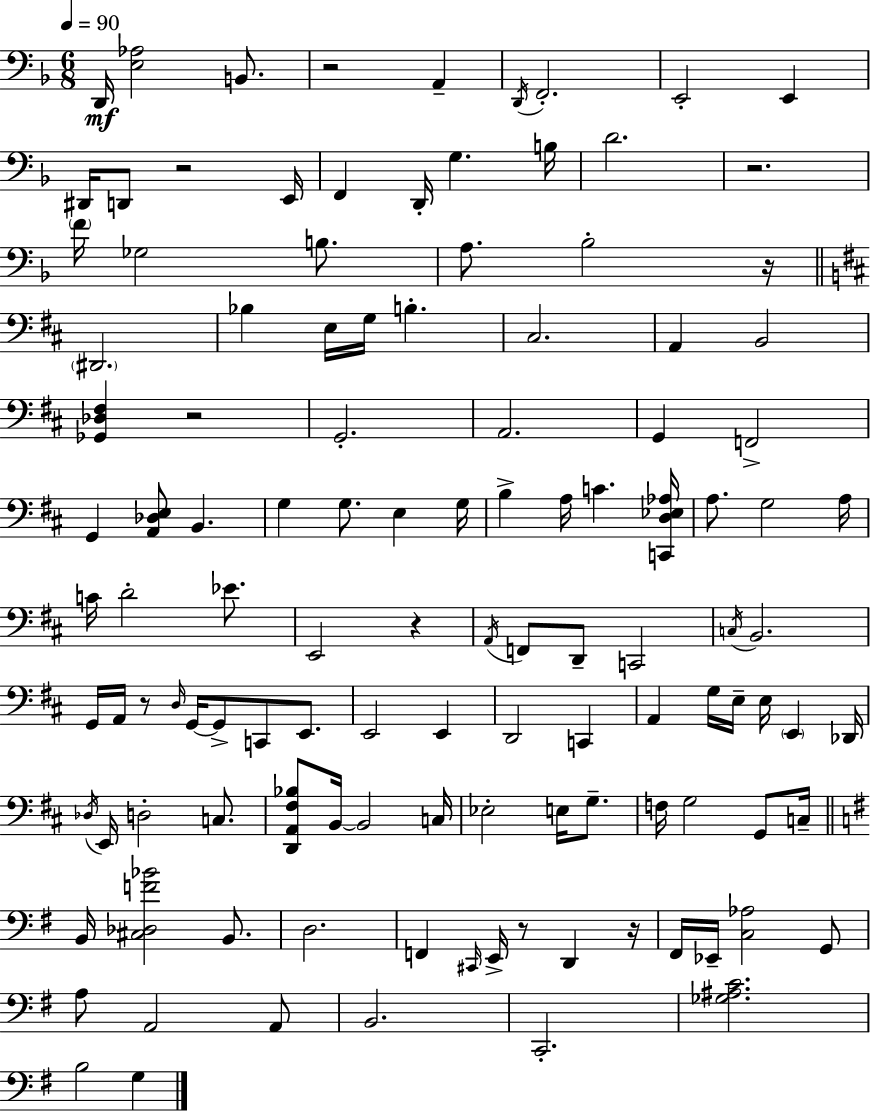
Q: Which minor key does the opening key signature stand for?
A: D minor